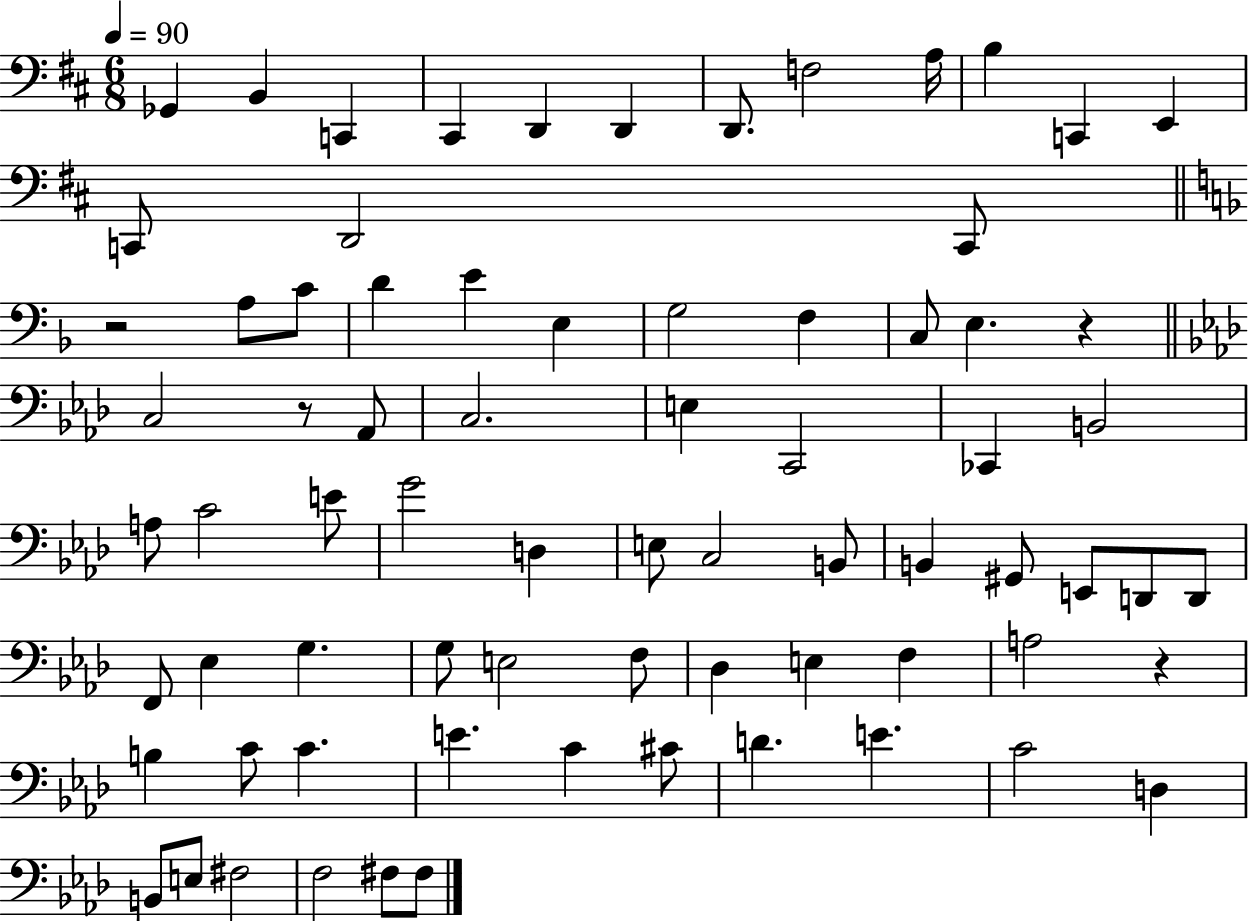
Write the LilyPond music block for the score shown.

{
  \clef bass
  \numericTimeSignature
  \time 6/8
  \key d \major
  \tempo 4 = 90
  ges,4 b,4 c,4 | cis,4 d,4 d,4 | d,8. f2 a16 | b4 c,4 e,4 | \break c,8 d,2 c,8 | \bar "||" \break \key f \major r2 a8 c'8 | d'4 e'4 e4 | g2 f4 | c8 e4. r4 | \break \bar "||" \break \key f \minor c2 r8 aes,8 | c2. | e4 c,2 | ces,4 b,2 | \break a8 c'2 e'8 | g'2 d4 | e8 c2 b,8 | b,4 gis,8 e,8 d,8 d,8 | \break f,8 ees4 g4. | g8 e2 f8 | des4 e4 f4 | a2 r4 | \break b4 c'8 c'4. | e'4. c'4 cis'8 | d'4. e'4. | c'2 d4 | \break b,8 e8 fis2 | f2 fis8 fis8 | \bar "|."
}